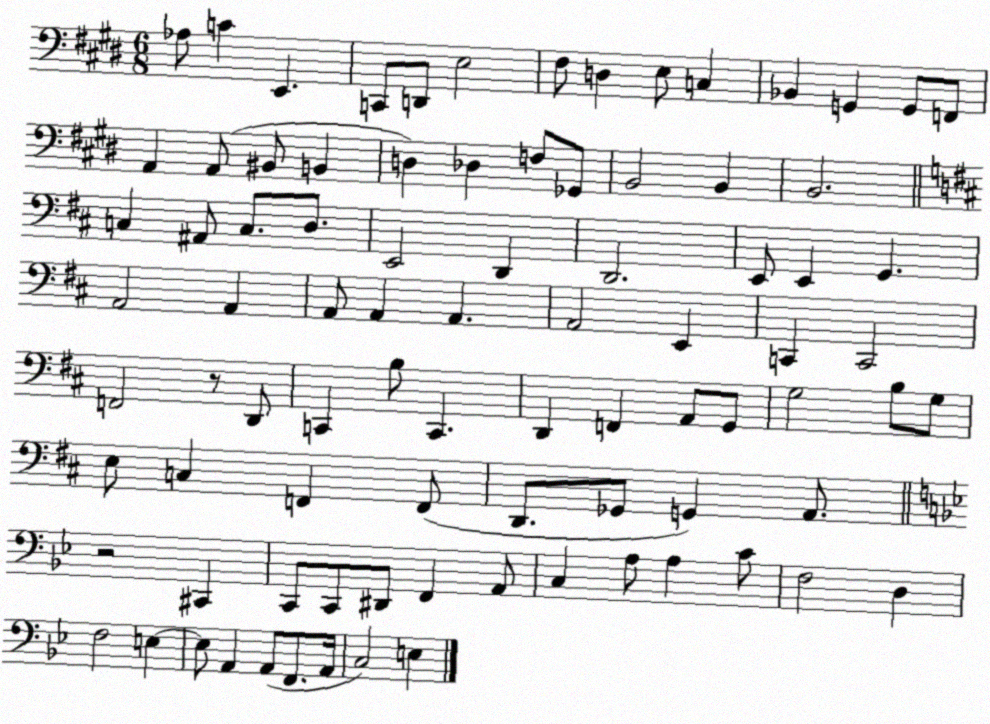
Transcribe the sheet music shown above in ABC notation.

X:1
T:
M:6/8
L:1/8
K:E clef=bass
_A, =C2 E,,3 | =C,, =D,, E,4 | F, =D,2 E, =C,2 | _B,,2 =G,,2 =G,, =F,, |
A,,2 (A,, ^B,, =B,,2 | =D,2) _D,2 =F, _G,, | B,,4 B,,2 | B,,6 ||
K:Bm clef=bass
=C,2 ^A,, =C,3/2 D,3/2 | E,,4 D,,2 | D,,6 | E,, E,,2 G,,3 |
A,,4 A,,2 | A,, A,,2 A,,3 | A,,4 E,,2 | =C,,2 =C,,4 |
=F,,4 z D,, | =C,,2 B, =C,,3 | D,,2 =F,,2 A,, G,, | G,4 B, G, |
E, =C,2 =F,,2 (=F,, | D,,3/2 _G,, =G,,2) A,,3/2 ||
K:Gm clef=bass
z4 ^C,,2 | C,, C,, ^D,, F,,2 A,, | C,2 A, A,2 C | F,4 D,2 |
F,4 =E,2- | =E, A,,2 (A,, F,,3/2 A,,/2 | C,4) =E,2 |]